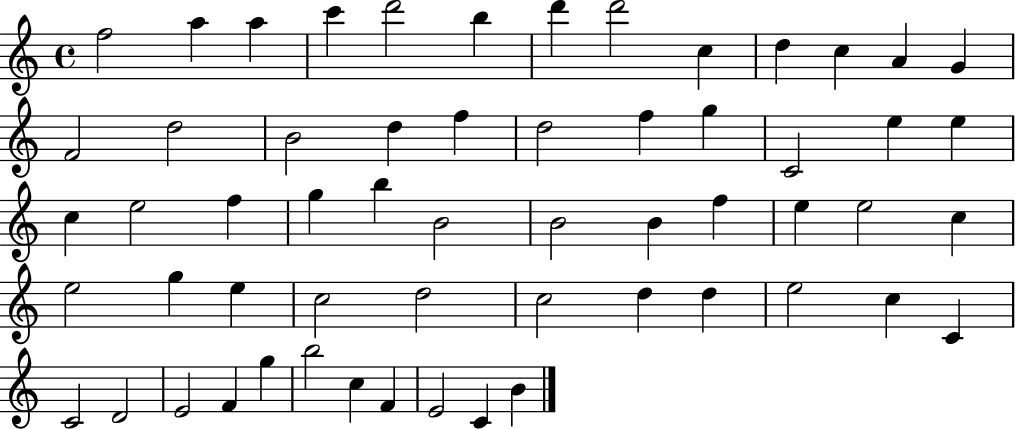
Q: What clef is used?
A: treble